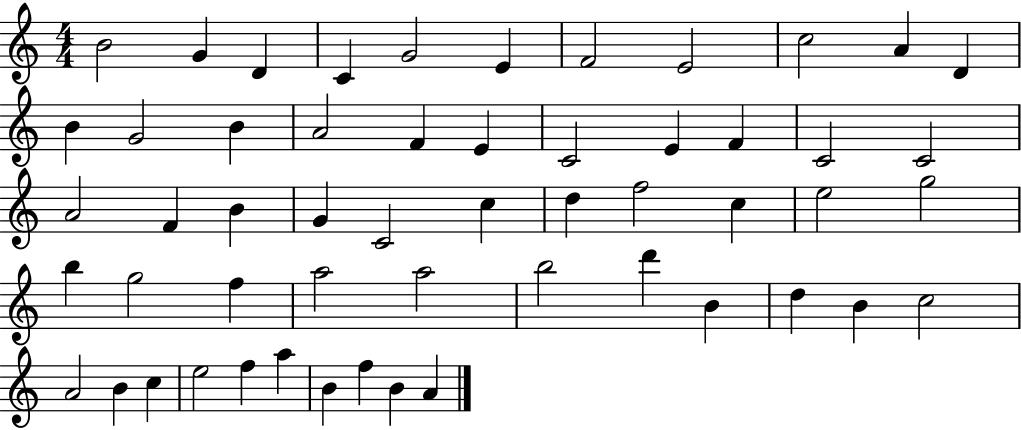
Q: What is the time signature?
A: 4/4